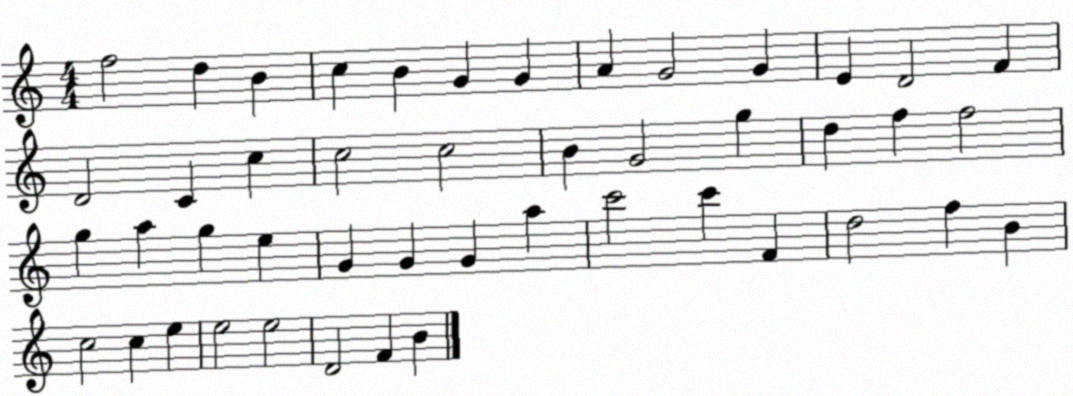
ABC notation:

X:1
T:
M:4/4
L:1/8
K:C
f4 d2 B2 | c2 B2 G2 G2 | A2 G4 G2 | E2 D4 F2 |
D4 C2 c2 | c4 c4 | B2 G4 g2 | d2 f2 f4 |
g2 a2 g2 e2 | G2 G2 G2 a2 | c'4 c'2 F2 | d4 f2 B2 |
c4 c2 e2 | e4 e4 | D4 F2 B2 |]